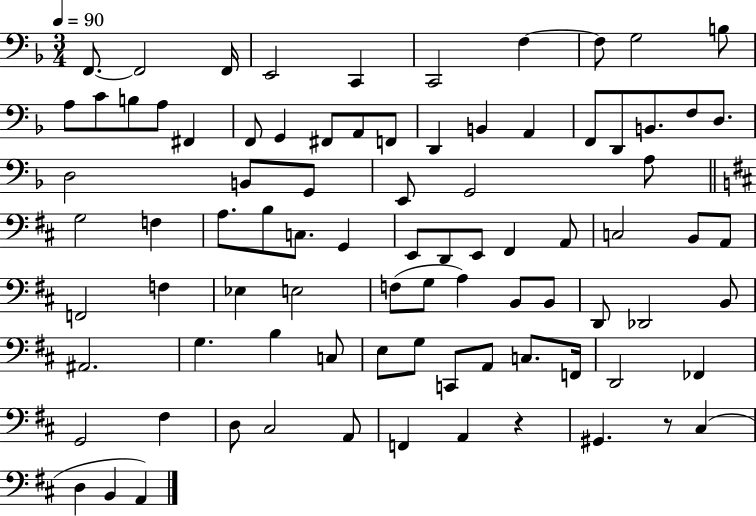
X:1
T:
M:3/4
L:1/8
Q:1/4=90
K:F clef=bass
F,,3/2- F,,4 F,,/2 | E,,4 C,,2 | C,,4 F,2- | F, G,4 =B, |
A, C =B, A, ^F,,2 | F,, G,,2 ^F,, A,, =F,, | D,,2 =B,,2 A,,2 | F,, D,, =B,,3/2 F, D,3/2 |
D,4 =B,, G,, | E,, G,,4 A, ||
K:D clef=bass
G,4 =F,2 | A,3/2 B, =C,3/2 G,,2 | E,, D,, E,, F,,2 A,, | =C,4 B,, A,, |
=F,,4 =F,2 | _E,2 =E,4 | (=F, G, A,2) B,, B,, | D,, _D,,4 B,, |
^A,,6 | G,3 B,2 =C, | E, G, =C,, A,, =C,3/2 =F,,/2 | D,,4 _F,,2 |
G,,4 F,2 | D, C,4 A,, | =F,,2 A,,2 z2 | ^G,,3 z (C,2 |
D,2 B,,2 A,,2) |]